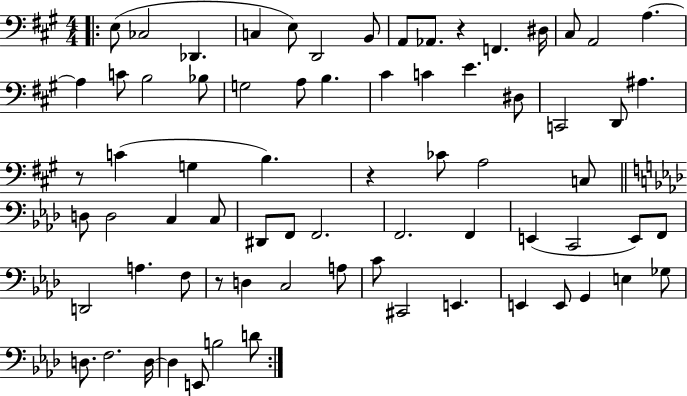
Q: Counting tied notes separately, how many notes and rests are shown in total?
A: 72